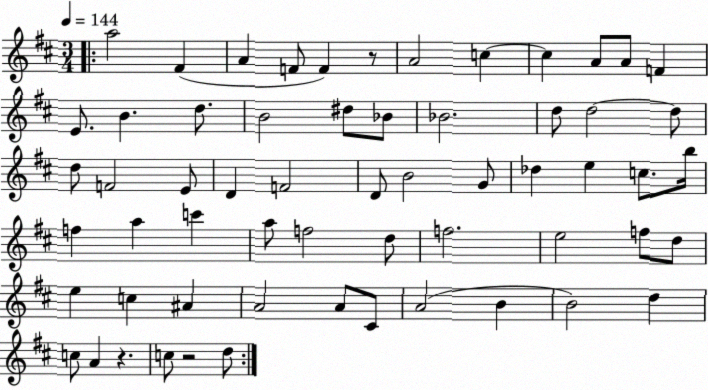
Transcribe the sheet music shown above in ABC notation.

X:1
T:
M:3/4
L:1/8
Q:1/4=144
K:D
|: a4 (F2 | A2 =F =F2) z | A4 =c2- | =c2 A A =F2 |
E3/2 B3 d3/2 | B4 ^d _B | _B6 | d d4- d |
d =F4 E | D2 =F4 | D B4 G | _d2 e2 =c3/2 b/2 |
=f2 a2 =c'2 | a =f4 d | =f6 | e4 =f d |
e2 =c2 ^A2 | A4 A C | (A4 B2 | B4) d2 |
=c A2 z3 | =c z4 d :|